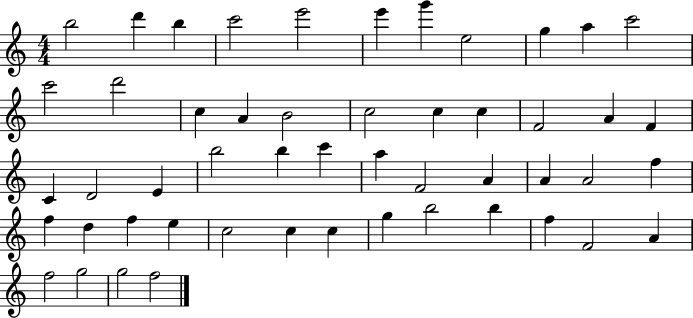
{
  \clef treble
  \numericTimeSignature
  \time 4/4
  \key c \major
  b''2 d'''4 b''4 | c'''2 e'''2 | e'''4 g'''4 e''2 | g''4 a''4 c'''2 | \break c'''2 d'''2 | c''4 a'4 b'2 | c''2 c''4 c''4 | f'2 a'4 f'4 | \break c'4 d'2 e'4 | b''2 b''4 c'''4 | a''4 f'2 a'4 | a'4 a'2 f''4 | \break f''4 d''4 f''4 e''4 | c''2 c''4 c''4 | g''4 b''2 b''4 | f''4 f'2 a'4 | \break f''2 g''2 | g''2 f''2 | \bar "|."
}